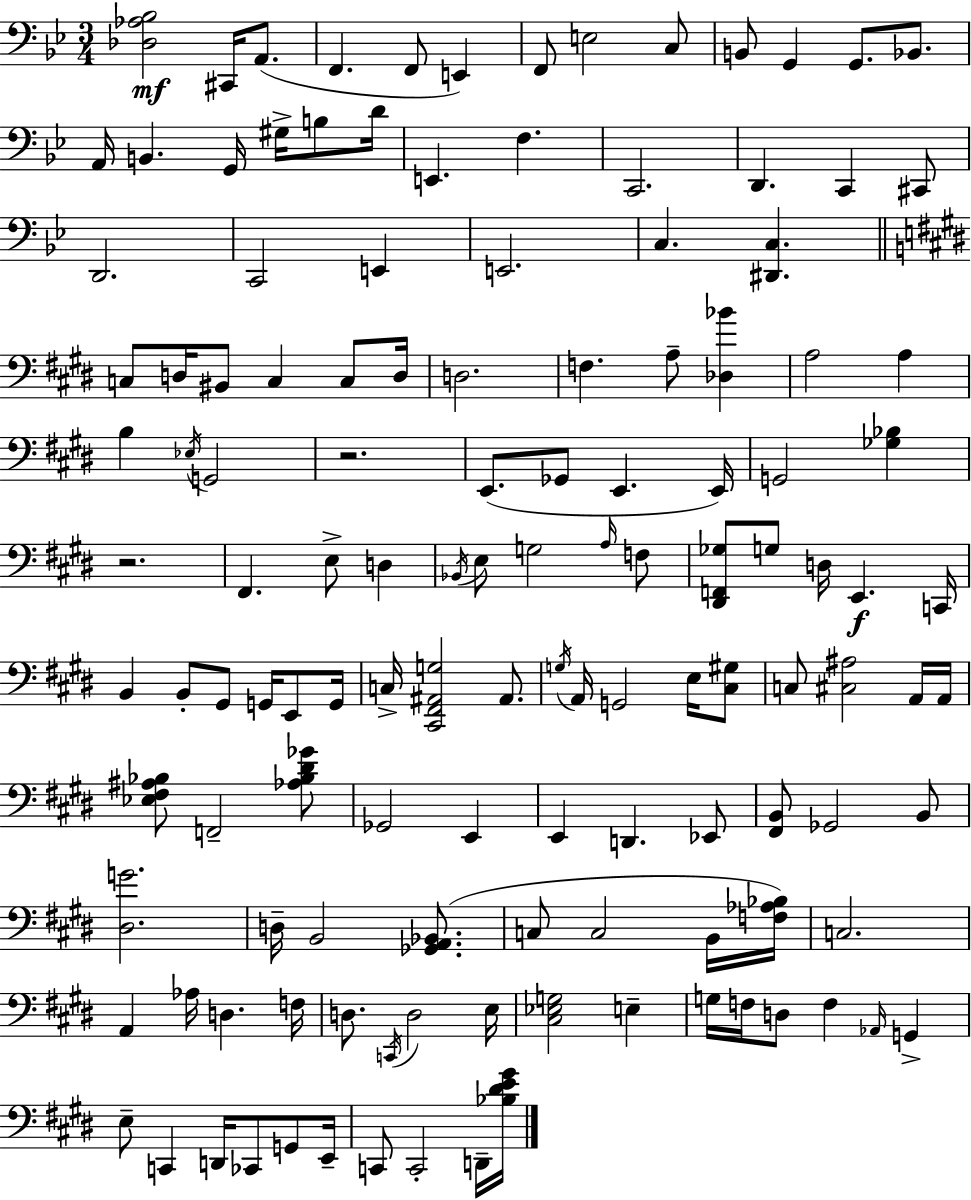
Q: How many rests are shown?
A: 2